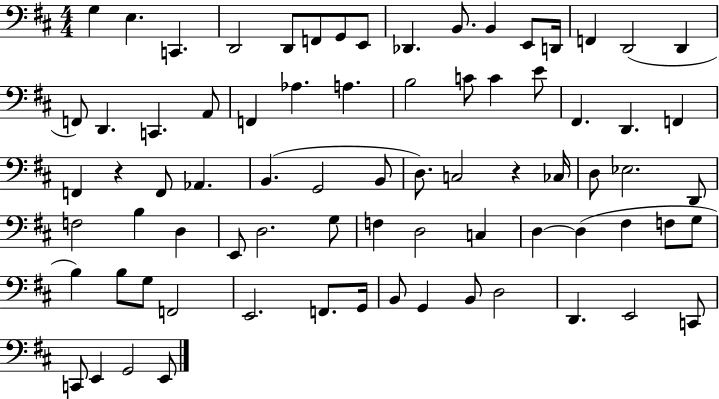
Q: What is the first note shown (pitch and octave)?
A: G3